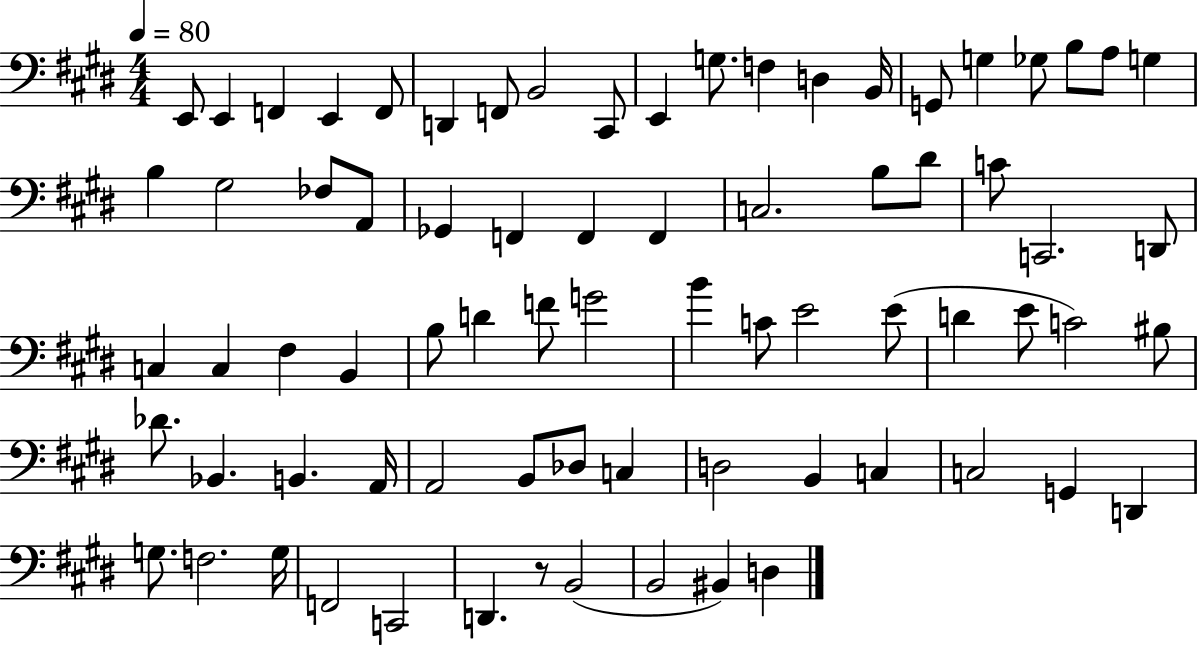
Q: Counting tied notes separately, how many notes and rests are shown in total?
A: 75